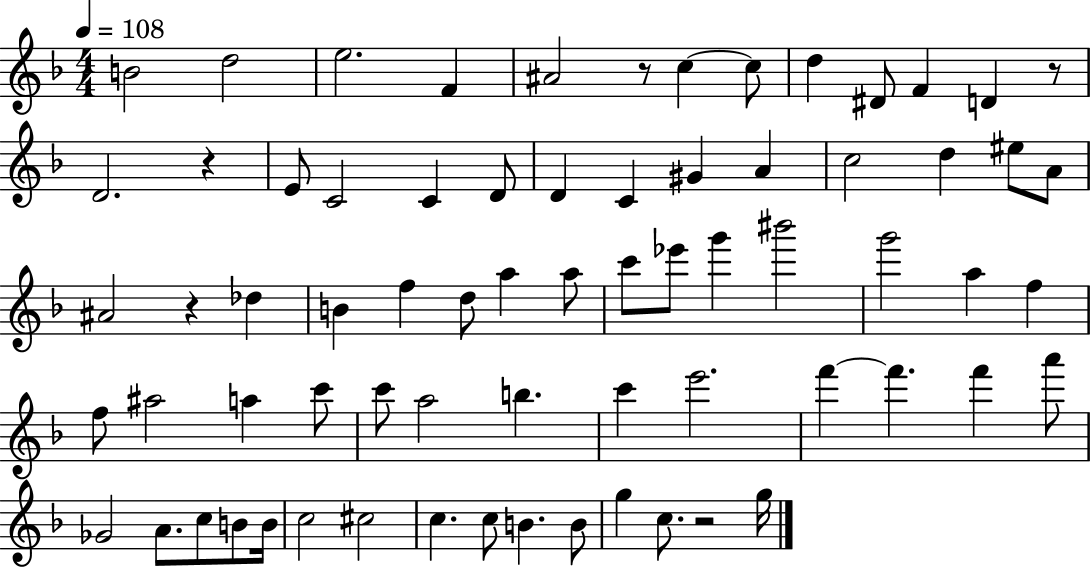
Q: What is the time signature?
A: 4/4